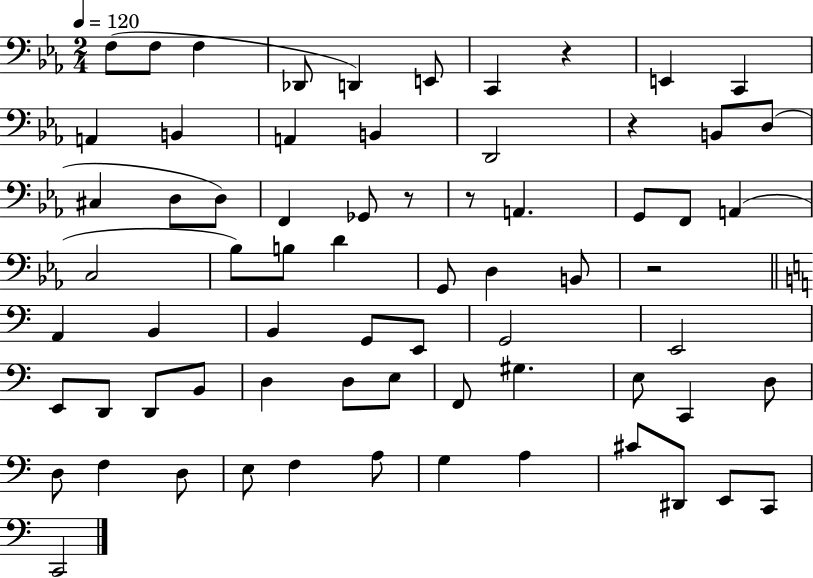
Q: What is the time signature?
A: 2/4